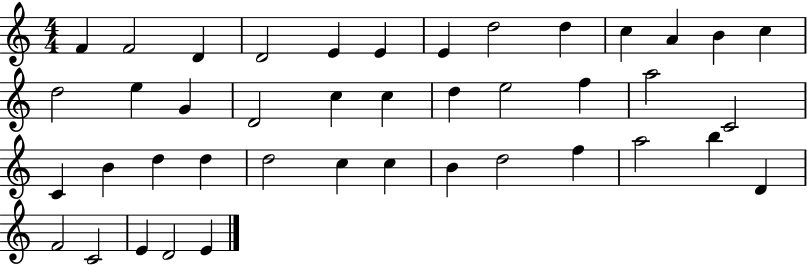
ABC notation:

X:1
T:
M:4/4
L:1/8
K:C
F2 F4 D2 | D4 E2 E2 | E2 d4 d2 | c2 A2 B2 c2 |
d4 e2 G2 | D4 c2 c2 | d2 e4 f2 | a4 C4 |
C2 B2 d2 d2 | d4 c2 c2 | B2 d4 f2 | a4 b2 D2 |
F4 C4 | E2 D4 E2 |]